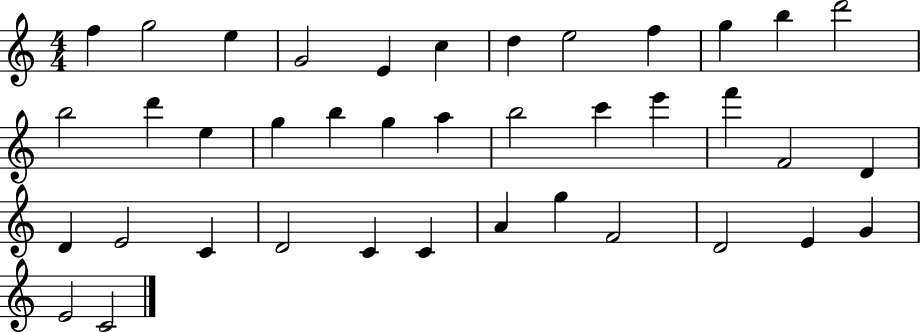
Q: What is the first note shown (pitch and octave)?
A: F5